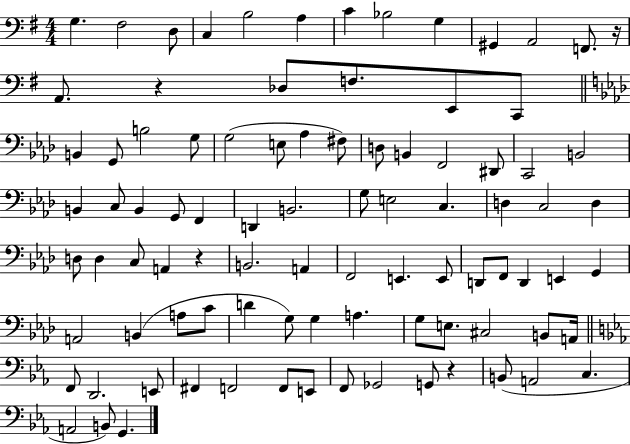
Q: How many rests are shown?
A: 4